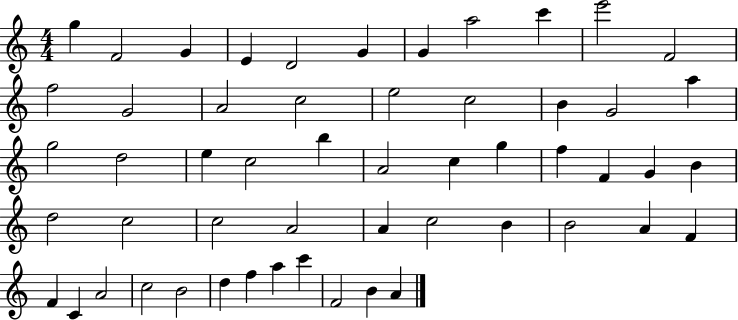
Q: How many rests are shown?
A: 0